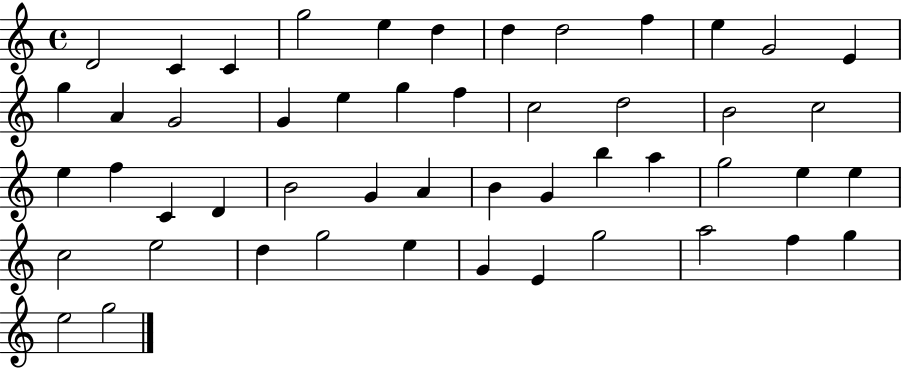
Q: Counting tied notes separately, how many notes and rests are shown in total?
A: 50